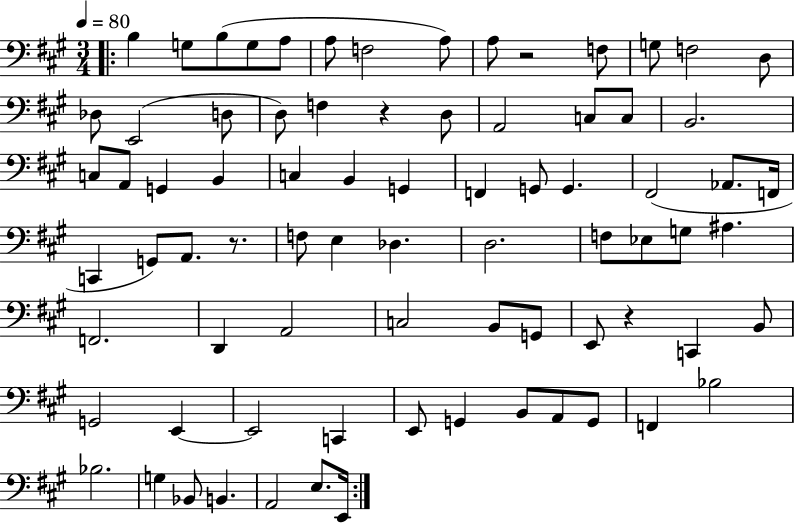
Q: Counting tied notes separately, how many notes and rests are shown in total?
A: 78